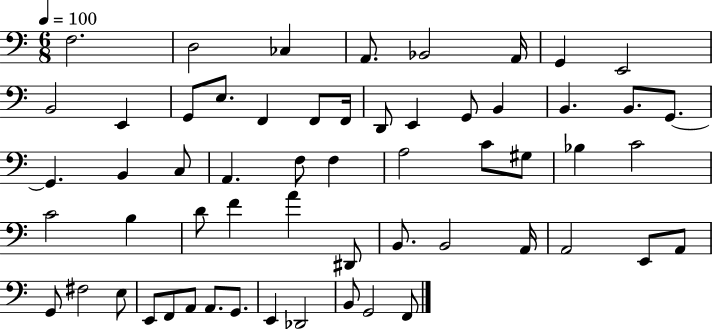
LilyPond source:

{
  \clef bass
  \numericTimeSignature
  \time 6/8
  \key c \major
  \tempo 4 = 100
  f2. | d2 ces4 | a,8. bes,2 a,16 | g,4 e,2 | \break b,2 e,4 | g,8 e8. f,4 f,8 f,16 | d,8 e,4 g,8 b,4 | b,4. b,8. g,8.~ | \break g,4. b,4 c8 | a,4. f8 f4 | a2 c'8 gis8 | bes4 c'2 | \break c'2 b4 | d'8 f'4 a'4 dis,8 | b,8. b,2 a,16 | a,2 e,8 a,8 | \break g,8 fis2 e8 | e,8 f,8 a,8 a,8. g,8. | e,4 des,2 | b,8 g,2 f,8 | \break \bar "|."
}